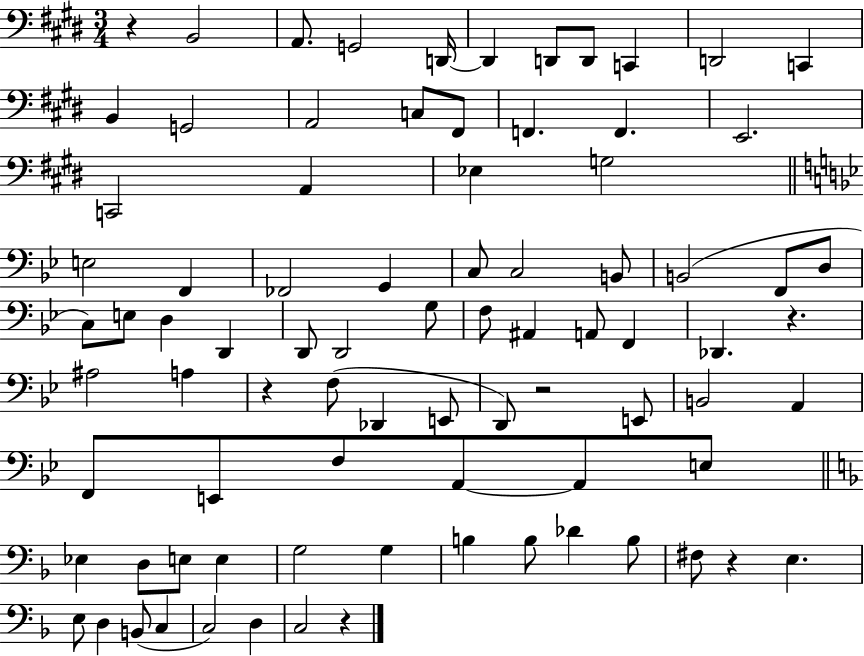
X:1
T:
M:3/4
L:1/8
K:E clef=bass
z2 B,,4 | A,,3/2 =G,,4 =D,,/2- | =D,,2 =D,, =D,, =C,,2 | =D,,4 =C,,2 |
B,,2 =G,,4 | A,,4 =C, F,, | =F,,3 =F,,3 | E,,6 |
=C,,4 A,,2 | _E,2 =G,4 ||
K:Bb clef=bass
=E,4 F,,2 | _F,,4 G,,2 | C, C,4 =B,, | (=B,,4 F,, D, |
C,) =E, D,2 D,,2 | D,, D,,4 G, | F, ^A,,2 =A,, F,,2 | _D,,3 z3 |
^A,4 =A,2 | z2 (F, _D,,2 =E,, | D,,) z4 =E,, | =B,,4 A,,2 |
F,, =E,, F, A,,- A,, =E, ||
K:Dm clef=bass
_E,2 D, =E, =E,2 | G,4 G,2 | =B,2 =B, _D2 =B, | ^F, z2 E,3 |
E, D,2 (=B,, C,2 | C,4) D,2 | C,4 z2 |]